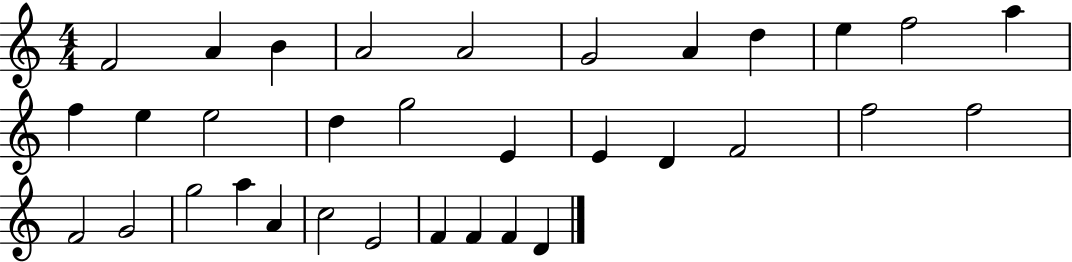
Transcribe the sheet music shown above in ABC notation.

X:1
T:
M:4/4
L:1/8
K:C
F4 A2 B2 | A4 A4 | G4 A2 d2 | e2 f4 a2 |
f2 e2 e4 | d2 g4 E2 | E2 D2 F4 | f4 f4 |
F4 G4 | g4 a2 A2 | c4 E4 | F2 F2 F2 D2 |]